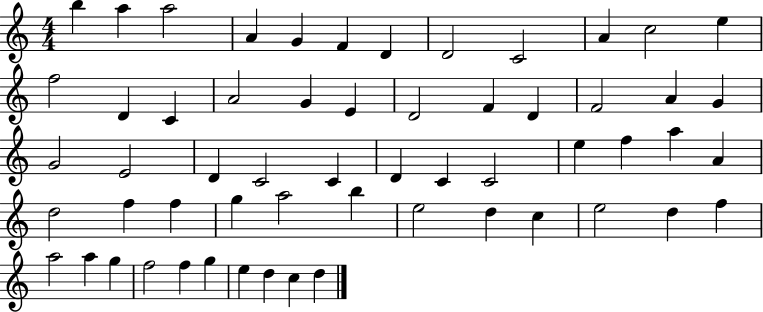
B5/q A5/q A5/h A4/q G4/q F4/q D4/q D4/h C4/h A4/q C5/h E5/q F5/h D4/q C4/q A4/h G4/q E4/q D4/h F4/q D4/q F4/h A4/q G4/q G4/h E4/h D4/q C4/h C4/q D4/q C4/q C4/h E5/q F5/q A5/q A4/q D5/h F5/q F5/q G5/q A5/h B5/q E5/h D5/q C5/q E5/h D5/q F5/q A5/h A5/q G5/q F5/h F5/q G5/q E5/q D5/q C5/q D5/q